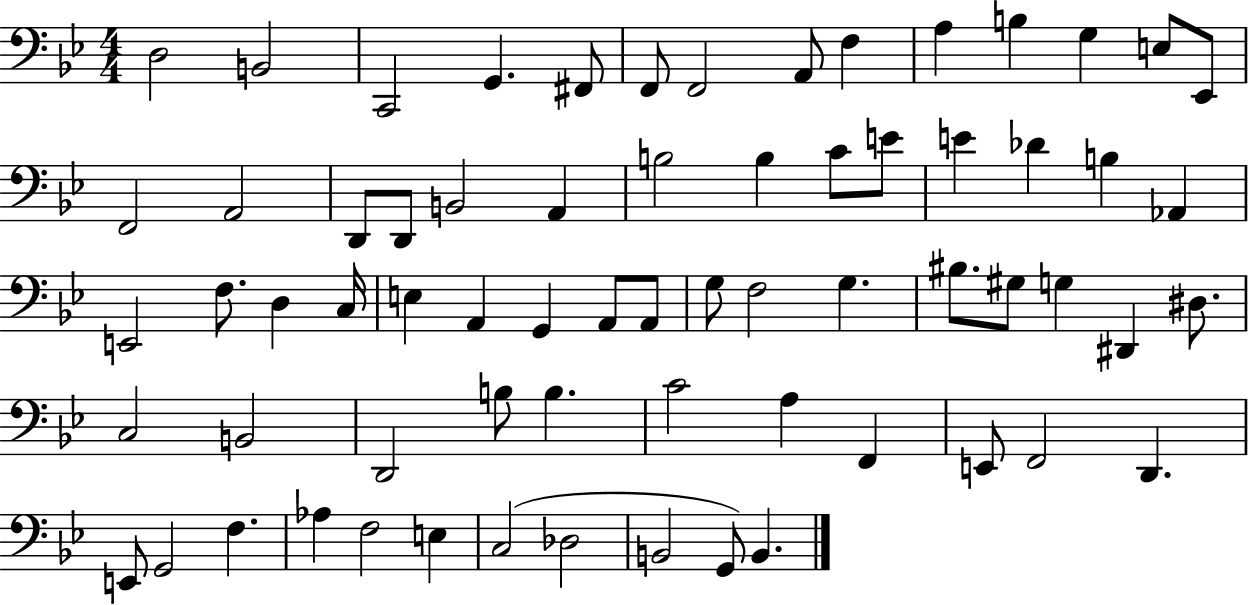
D3/h B2/h C2/h G2/q. F#2/e F2/e F2/h A2/e F3/q A3/q B3/q G3/q E3/e Eb2/e F2/h A2/h D2/e D2/e B2/h A2/q B3/h B3/q C4/e E4/e E4/q Db4/q B3/q Ab2/q E2/h F3/e. D3/q C3/s E3/q A2/q G2/q A2/e A2/e G3/e F3/h G3/q. B#3/e. G#3/e G3/q D#2/q D#3/e. C3/h B2/h D2/h B3/e B3/q. C4/h A3/q F2/q E2/e F2/h D2/q. E2/e G2/h F3/q. Ab3/q F3/h E3/q C3/h Db3/h B2/h G2/e B2/q.